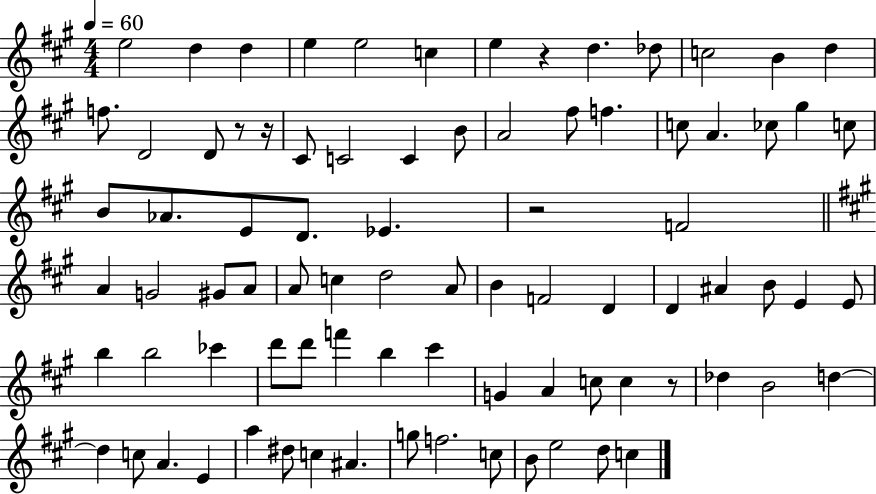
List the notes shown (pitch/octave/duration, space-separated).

E5/h D5/q D5/q E5/q E5/h C5/q E5/q R/q D5/q. Db5/e C5/h B4/q D5/q F5/e. D4/h D4/e R/e R/s C#4/e C4/h C4/q B4/e A4/h F#5/e F5/q. C5/e A4/q. Cb5/e G#5/q C5/e B4/e Ab4/e. E4/e D4/e. Eb4/q. R/h F4/h A4/q G4/h G#4/e A4/e A4/e C5/q D5/h A4/e B4/q F4/h D4/q D4/q A#4/q B4/e E4/q E4/e B5/q B5/h Cb6/q D6/e D6/e F6/q B5/q C#6/q G4/q A4/q C5/e C5/q R/e Db5/q B4/h D5/q D5/q C5/e A4/q. E4/q A5/q D#5/e C5/q A#4/q. G5/e F5/h. C5/e B4/e E5/h D5/e C5/q